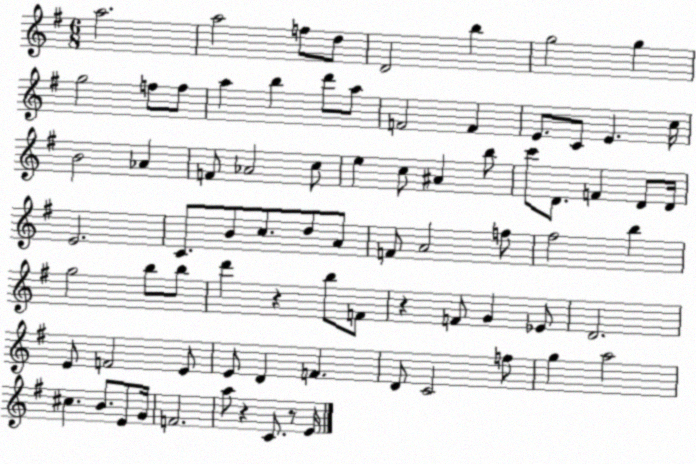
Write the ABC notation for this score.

X:1
T:
M:6/8
L:1/8
K:G
a6 | a4 =f d | D4 b2 | g4 g2 |
g4 =f =f | a2 b2 d' a | =F4 =F2 | E3/2 C E3 c/2 |
B4 _A2 | =F _A4 c | e2 c ^A2 b | c' D3/2 =F2 D D/2 |
E6 | C3/2 B c3/2 d A | =F A4 =f | f4 b2 |
g4 b b | d'2 z2 b =F | z2 =F G2 _E | D6 |
E =F4 E | E D2 =F3 | D C4 =f | g2 a4 |
^c3 B3/2 E G/2 | =F6 | a z2 C3/2 z E/2 |]